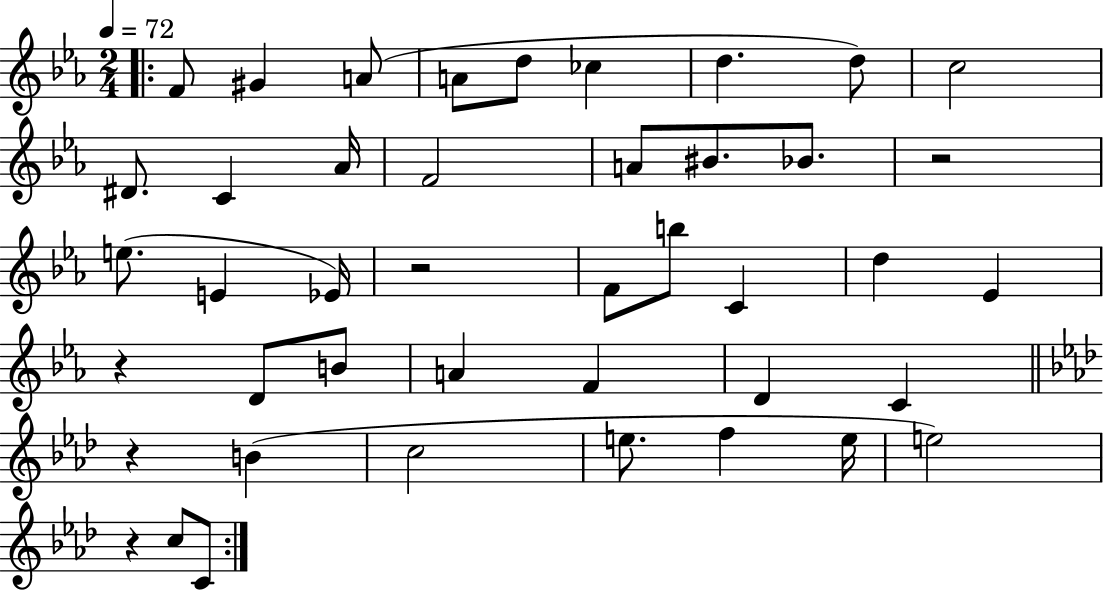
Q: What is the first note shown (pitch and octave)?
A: F4